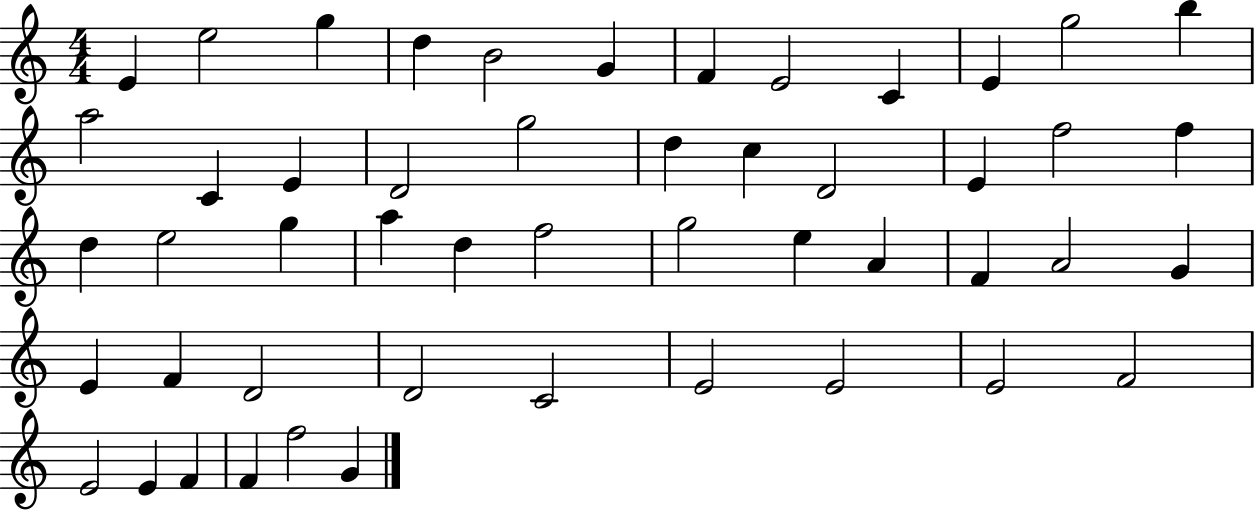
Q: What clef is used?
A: treble